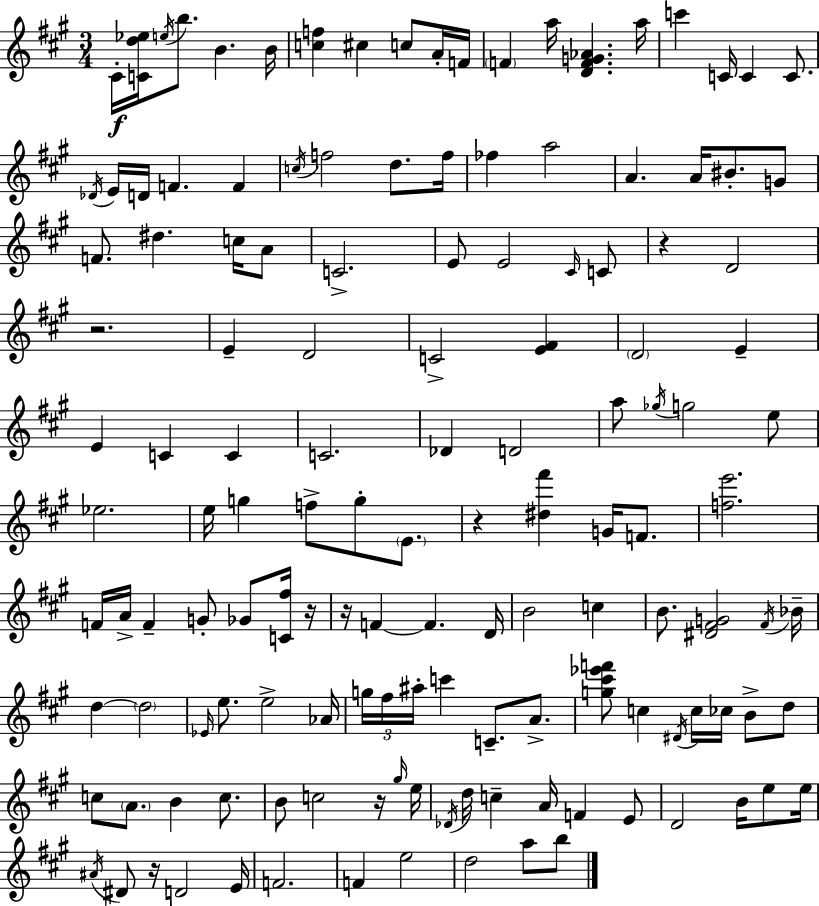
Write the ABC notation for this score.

X:1
T:
M:3/4
L:1/8
K:A
!f!.C/2 [=Cd_e]/2 {/=e/2} b3/2 B3 B/2 | [=c=f]2 ^c2 =c .A/2 =F/2 | =F2 a/2 [D=F=G_A]3 =a/2 | =c'2 =C/2 =C2 =C3/2 |
{/_D/2} E/2 =D/2 =F3 =F2 | {/=c/2} =f4 d3/2 =f/2 | _f2 a4 | A3 A/2 .^B3/2 =G |
=F3/2 ^d3 =c/2 A | !accent!=C6 | E E4 {C/2} =C | z2 D4 |
z6 | !tenuto!E2 D4 | !accent!=C4 [EF]2 | D4 !tenuto!E2 |
E2 =C2 =C2 | =C6 | _D2 =D4 | a {/_g/2} =g4 e |
_e6 | e/2 =g2 !accent!=f .=g E3/2 | z2 [^df']2 =G/2 =F3/2 | [=fe']6 |
=F/2 !accent!A/2 !tenuto!=F2 .=G _G [=C^f]/2 z/2 | z/2 =F2- =F3 D/2 | B4 =c2 | B3/2 [^DF=G]4 {/F/2} !tenuto!_B/2 |
d2- d4 | {_E/2} =e3/2 !accent!=e4 _A/2 | (3=g/2 f/2 .^a/2 =c'2 !tenuto!=C3/2 !accent!=A3/2 | [=gc'_e'=f'] =c2 {/^D/2} =c/2 _c/2 !accent!B =d |
=c A3/2 B2 =c3/2 | B =c4 z/2 {g/2} e/2 | {/_D/2} =d/2 !tenuto!=c2 A/2 =F2 E | D4 B/2 e e/2 |
{/^A/2} ^D z/2 =D4 E/2 | =F6 | =F2 e4 | d4 a b |]